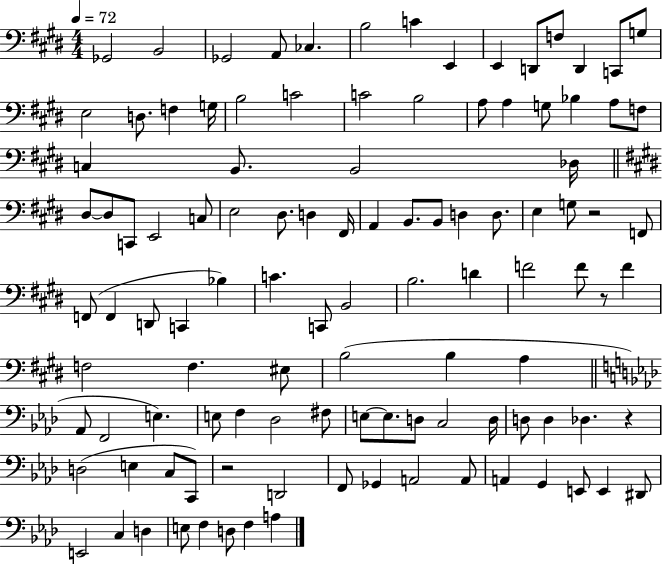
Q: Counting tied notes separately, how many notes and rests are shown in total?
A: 109